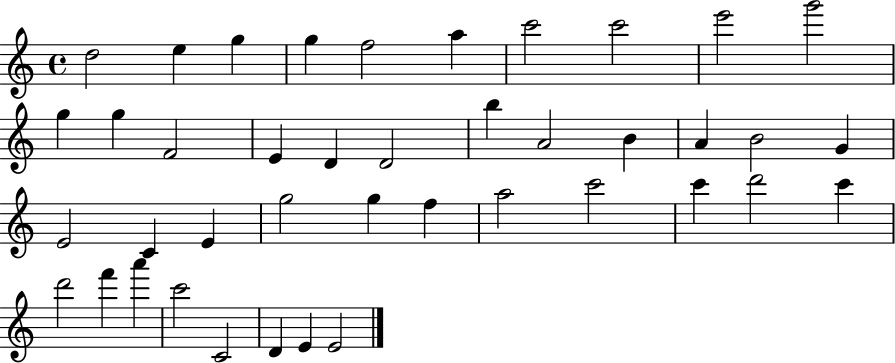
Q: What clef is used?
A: treble